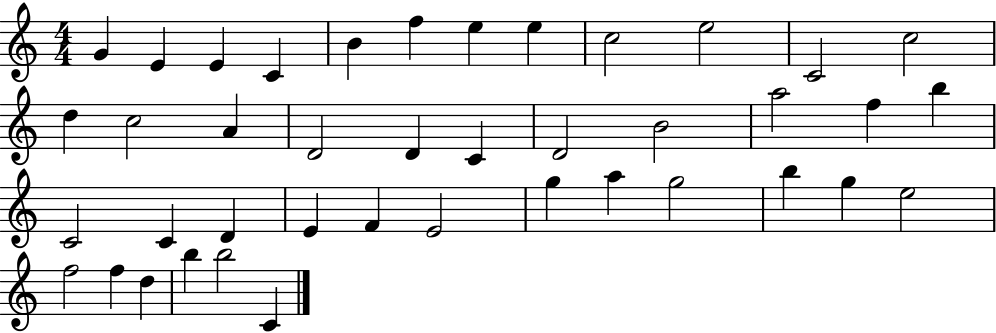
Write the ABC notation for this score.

X:1
T:
M:4/4
L:1/8
K:C
G2 E2 E2 C2 | B2 f2 e2 e2 | c4 e4 | C4 c4 |
d2 c4 A2 | D4 D2 C2 | D4 B4 | a4 f2 b2 |
C4 C2 D2 | E2 F2 E4 | g2 a2 g4 | b2 g2 e4 |
f4 f2 d2 | b2 b4 C2 |]